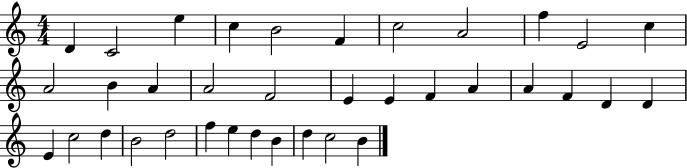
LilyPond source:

{
  \clef treble
  \numericTimeSignature
  \time 4/4
  \key c \major
  d'4 c'2 e''4 | c''4 b'2 f'4 | c''2 a'2 | f''4 e'2 c''4 | \break a'2 b'4 a'4 | a'2 f'2 | e'4 e'4 f'4 a'4 | a'4 f'4 d'4 d'4 | \break e'4 c''2 d''4 | b'2 d''2 | f''4 e''4 d''4 b'4 | d''4 c''2 b'4 | \break \bar "|."
}